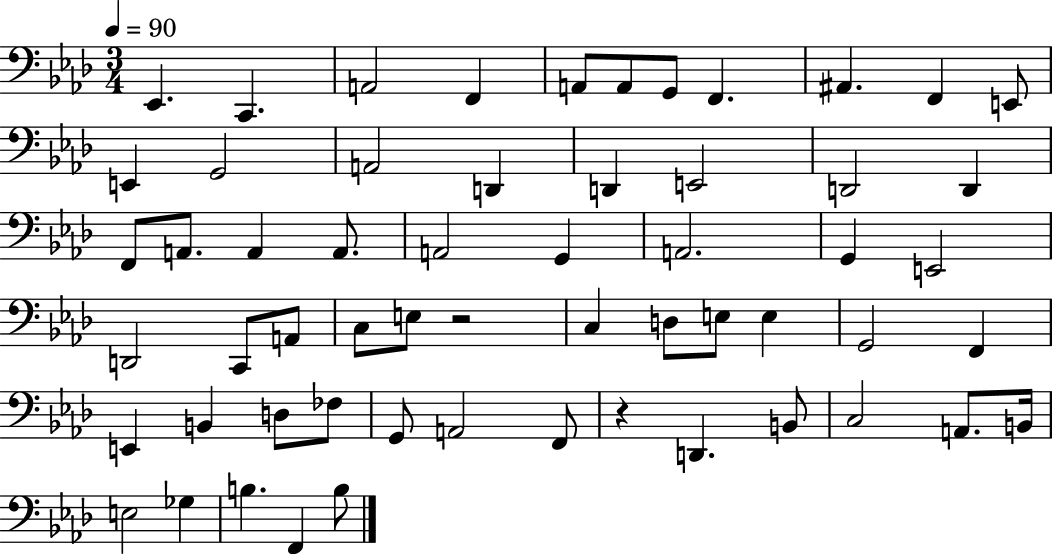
Eb2/q. C2/q. A2/h F2/q A2/e A2/e G2/e F2/q. A#2/q. F2/q E2/e E2/q G2/h A2/h D2/q D2/q E2/h D2/h D2/q F2/e A2/e. A2/q A2/e. A2/h G2/q A2/h. G2/q E2/h D2/h C2/e A2/e C3/e E3/e R/h C3/q D3/e E3/e E3/q G2/h F2/q E2/q B2/q D3/e Fb3/e G2/e A2/h F2/e R/q D2/q. B2/e C3/h A2/e. B2/s E3/h Gb3/q B3/q. F2/q B3/e